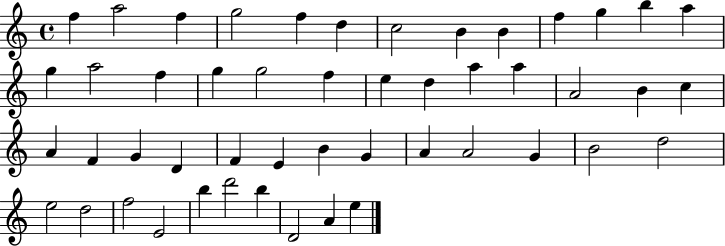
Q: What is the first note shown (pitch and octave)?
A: F5